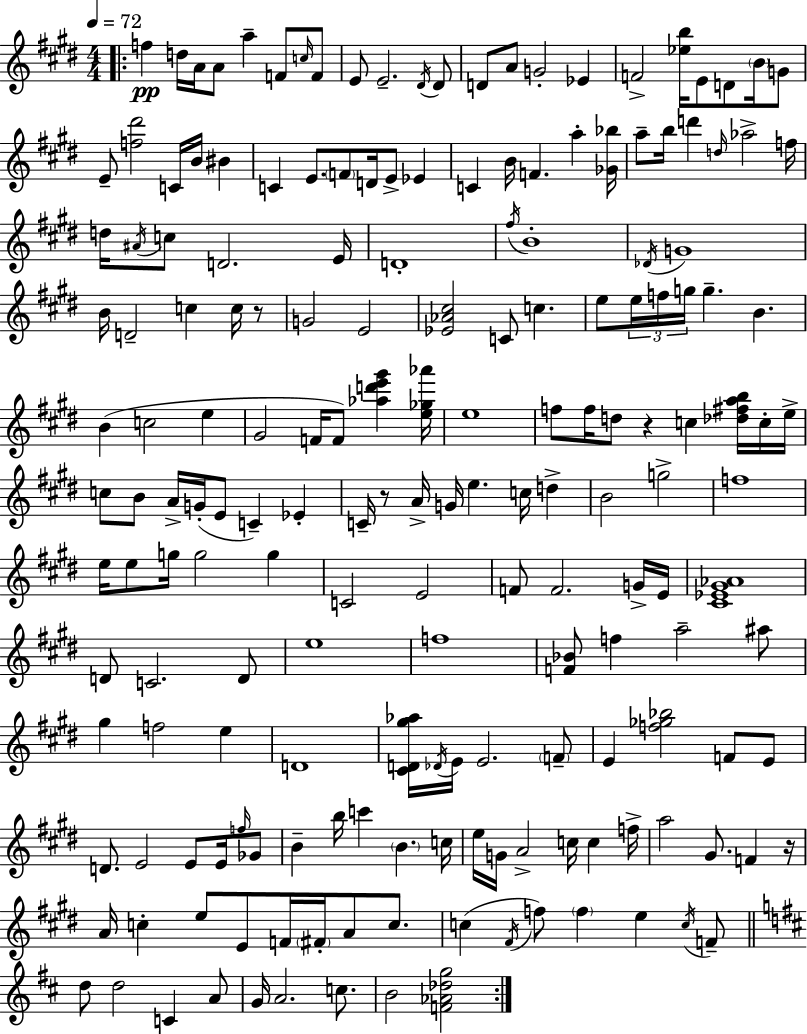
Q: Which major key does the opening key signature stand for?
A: E major